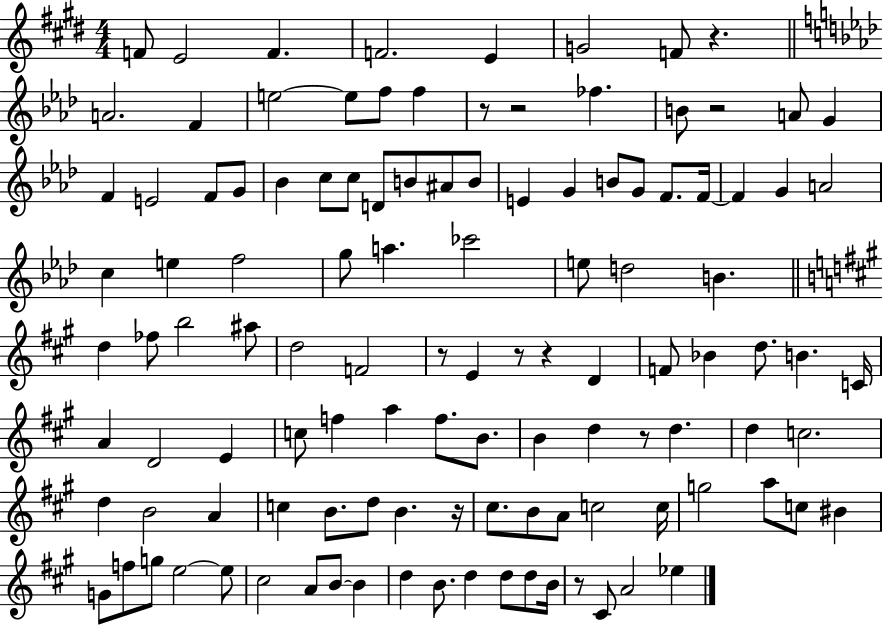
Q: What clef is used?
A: treble